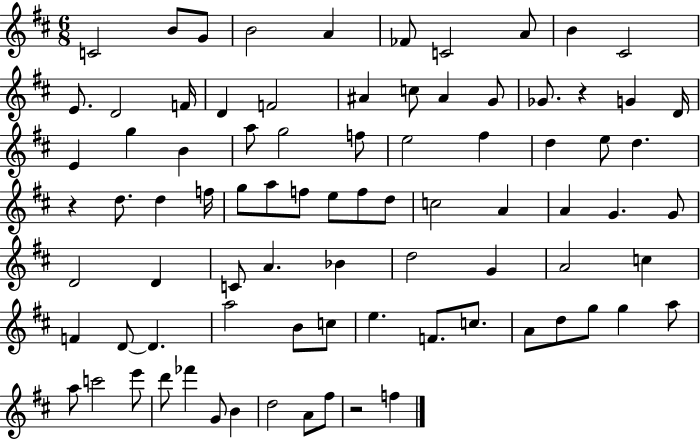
C4/h B4/e G4/e B4/h A4/q Fb4/e C4/h A4/e B4/q C#4/h E4/e. D4/h F4/s D4/q F4/h A#4/q C5/e A#4/q G4/e Gb4/e. R/q G4/q D4/s E4/q G5/q B4/q A5/e G5/h F5/e E5/h F#5/q D5/q E5/e D5/q. R/q D5/e. D5/q F5/s G5/e A5/e F5/e E5/e F5/e D5/e C5/h A4/q A4/q G4/q. G4/e D4/h D4/q C4/e A4/q. Bb4/q D5/h G4/q A4/h C5/q F4/q D4/e D4/q. A5/h B4/e C5/e E5/q. F4/e. C5/e. A4/e D5/e G5/e G5/q A5/e A5/e C6/h E6/e D6/e Fb6/q G4/e B4/q D5/h A4/e F#5/e R/h F5/q